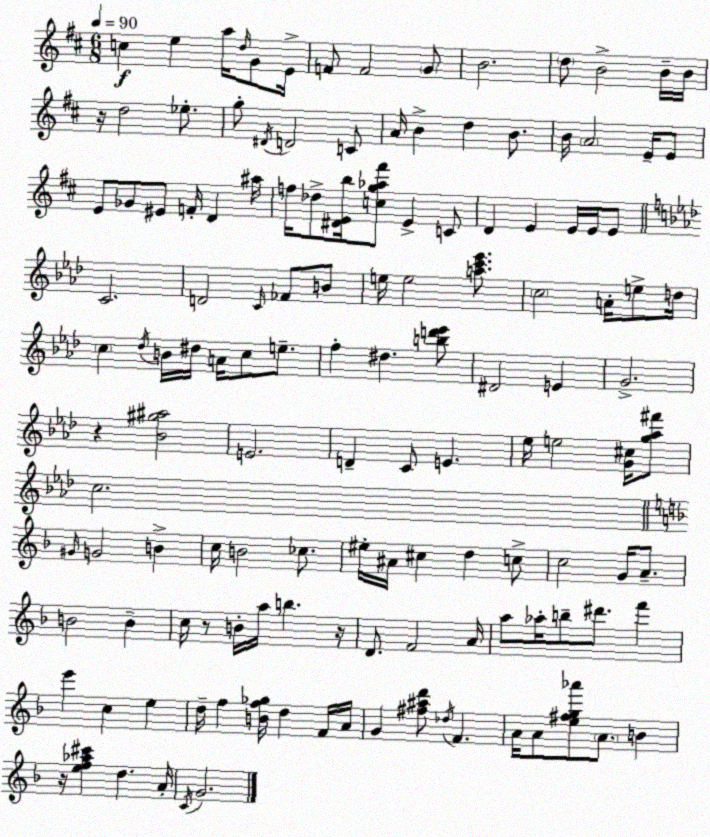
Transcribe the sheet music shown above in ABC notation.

X:1
T:
M:6/8
L:1/8
Q:1/4=90
K:D
!f!=c2 e2 a/2 {d/2} G !accent!E/2 | =F =F4 G | B6 | d !accent!B4 !tenuto!B/2 B/2 |
z/2 d4 ._e3/2 | .g {/^D/2} =D4 =C | A/2 !accent!B2 d2 B3/2 | B/2 A4 !tenuto!E/2 E |
E _G ^E .=F/2 D2 ^a/2 | =f/2 !accent!_d [^DEb]/2 [=cg_a^f'] !accent!E2 =C | D2 E2 E/2 E/2 E ||
K:Ab
C6 | =D4 {C/2} _F =B | =e/2 =e4 [=ac'_e']3/2 | c4 .=A/2 !accent!=e =d/2 |
c2 {/d/2} =B/2 ^d/2 =A/2 c !tenuto!=e3/2 | .f2 ^d3 [=b=d'e'] | ^D4 =E2 | !accent!G6 |
z2 [B^g^a]4 | =E6 | !tenuto!=D2 C =E3 | e/2 =e4 [G^c]/2 [ga^f'] |
c6 ||
K:F
{^G/2} =G4 !accent!=B2 | c/2 =B4 _c3/2 | .^e/2 ^A/2 ^c2 d2 !accent!=c | c4 G/2 !tenuto!A3/2 |
=B4 !tenuto!=B2 | c/2 z .=B/2 a/2 =b3 z/2 | D3/2 F4 A/2 | a ._a/2 !tenuto!=b ^d'3/2 f'2 |
e'2 c2 e2 | !tenuto!d/2 f2 [=Bf_g]/2 d2 F/2 A/2 | G2 [^f^ad'] {/_d/2} =F3 | A/2 A [e^fg_a'] =A3/2 =B2 |
z/2 [ef_a^c']2 d3 .=A/2 | {/C/2} G6 |]